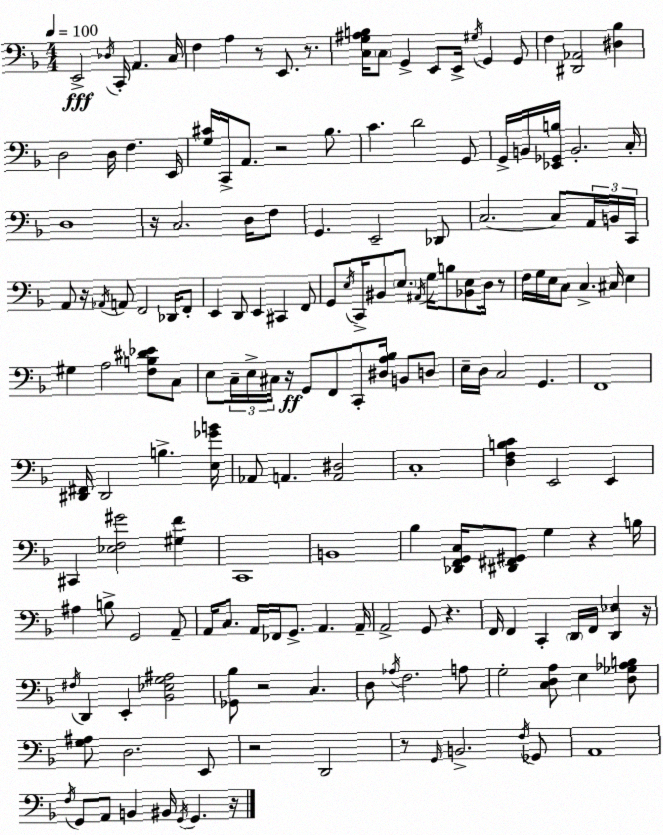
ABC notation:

X:1
T:
M:4/4
L:1/8
Q:1/4=100
K:Dm clef=bass
!fff!!accent!E,,4 {/_D,/2} .C,,/2 A,,3 C,/2 | F,2 A,2 z E,,3/2 z3/2 | [C,G,^A,=B,]/2 C, !accent!G,,2 E,, !accent!E,,/2 {/^G,/2} =G,,2 =G,, | F,2 [^D,,_A,,]4 [^D,B,]2 |
D,4 D,/2 F,3 E,,/2 | [G,^C]/2 !accent!=C,,/2 A,,3/2 z4 B,3/2 | C3 D4 G,, | !accent!G,,/2 =B,,/2 [_E,,_G,,=B,]/2 .=B,,6 .C,/2 |
D,8 | z/2 C,6 D,/2 F, | G,,3 !tenuto!E,,4 _D,, | C,6- C, (3A,,/2 =B,,/2 C,,/2 |
A,, z/2 {/_A,,/2} =A,, F,,4 _D,,/2 .F,, | E,,2 D,, E,,2 ^C,,2 F,, | G,, {/E,/2} !accent!C,,/2 ^B,, E,3/2 {/^A,,/2} G,/2 =B, [_B,,E,] D,/2 z | F,/2 G,/2 E,/2 C, !accent!C,3 ^C,/2 E,2 |
^G,2 A,4 [F,=B,^D_E] C, | E, (3!tenuto!C,/2 !accent!E,/2 ^C,/2 !ff!z/2 G,, F,, .=C,, [^D,A,B,]/2 =B,, =D, | !tenuto!E,/2 D,/2 C,4 G,,3 | F,,8 |
[^D,,^F,,]/2 ^D,,4 !accent!=B,3 [E,_G=B]/2 | _A,, =A,,3 [=A,,^D,]4 | .C,8 | [D,F,=B,C]2 E,,4 E,,2 |
^C,,2 [_E,F,^G]4 [^G,F]2 | C,,8 | =B,,8 | B,2 [_D,,F,,G,,C,]/2 [^D,,^F,,^G,,] =G,2 z2 =B,/2 |
^A,2 !accent!=B, G,,4 !tenuto!=A,, | A,,/2 C,3/2 A,,/2 _F,,/2 !accent!G,,3/2 A,,3 !tenuto!A,,/2 | !accent!A,,4 G,, z3 | F,,/2 F,,2 .C,,2 D,,/2 F,,/2 [D,,_E,]2 z/2 |
{/^F,/2} D,,2 .E,,2 [B,,_E,G,^A,]4 | [_G,,B,] z4 C,3 | D, {/_A,/2} F,6 =A, | .G,4 [C,D,A,] E,2 [D,_G,_A,=B,] |
[G,^A,] D,6 E,, | z4 D,,4 | z {G,,/2} !accent!=B,,6 {/F,/2} _G,, | A,,8 |
{/F,/2} G,, A,, =B,,2 ^B,,/2 {/G,,/2} G,,3 z/2 |]